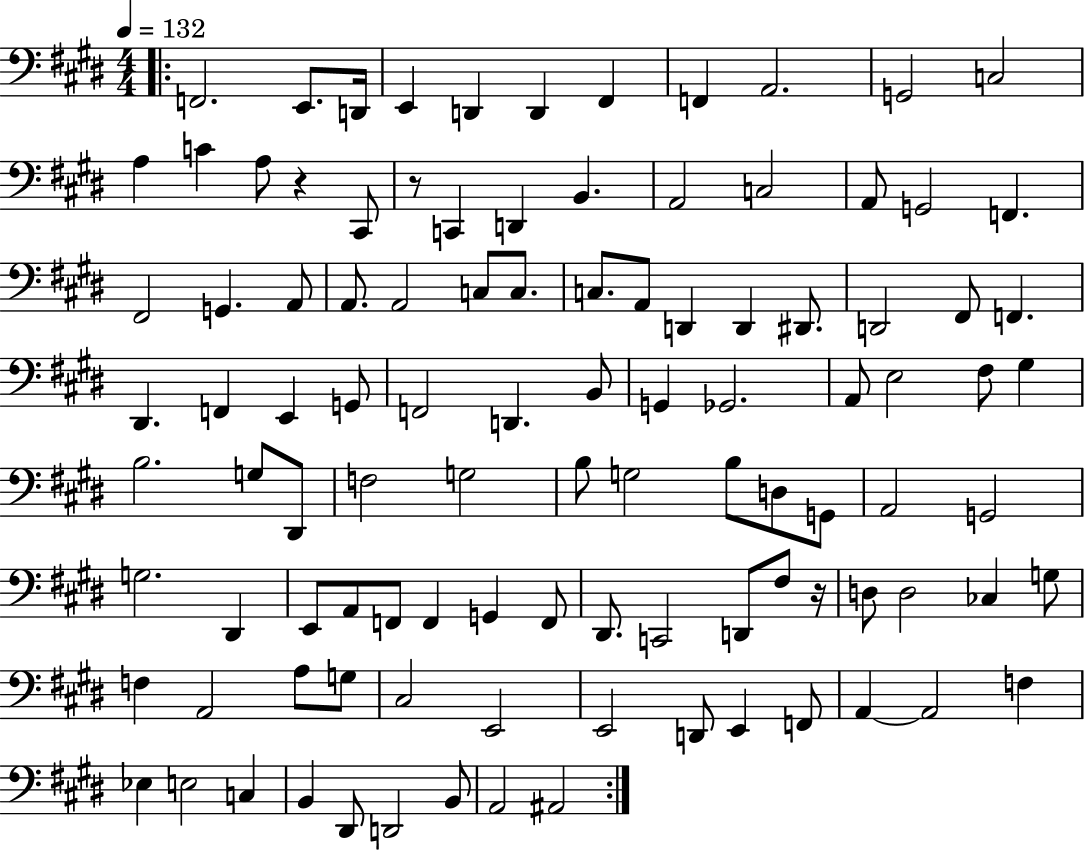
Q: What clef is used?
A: bass